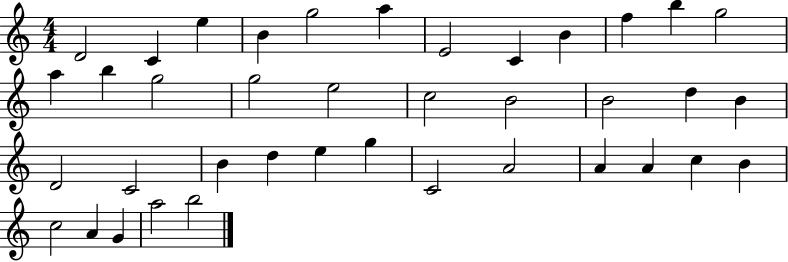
{
  \clef treble
  \numericTimeSignature
  \time 4/4
  \key c \major
  d'2 c'4 e''4 | b'4 g''2 a''4 | e'2 c'4 b'4 | f''4 b''4 g''2 | \break a''4 b''4 g''2 | g''2 e''2 | c''2 b'2 | b'2 d''4 b'4 | \break d'2 c'2 | b'4 d''4 e''4 g''4 | c'2 a'2 | a'4 a'4 c''4 b'4 | \break c''2 a'4 g'4 | a''2 b''2 | \bar "|."
}